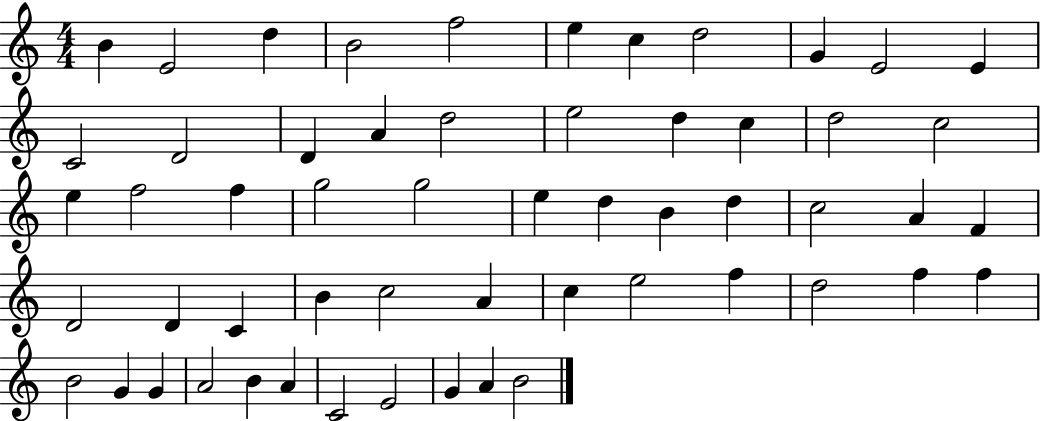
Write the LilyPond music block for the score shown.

{
  \clef treble
  \numericTimeSignature
  \time 4/4
  \key c \major
  b'4 e'2 d''4 | b'2 f''2 | e''4 c''4 d''2 | g'4 e'2 e'4 | \break c'2 d'2 | d'4 a'4 d''2 | e''2 d''4 c''4 | d''2 c''2 | \break e''4 f''2 f''4 | g''2 g''2 | e''4 d''4 b'4 d''4 | c''2 a'4 f'4 | \break d'2 d'4 c'4 | b'4 c''2 a'4 | c''4 e''2 f''4 | d''2 f''4 f''4 | \break b'2 g'4 g'4 | a'2 b'4 a'4 | c'2 e'2 | g'4 a'4 b'2 | \break \bar "|."
}